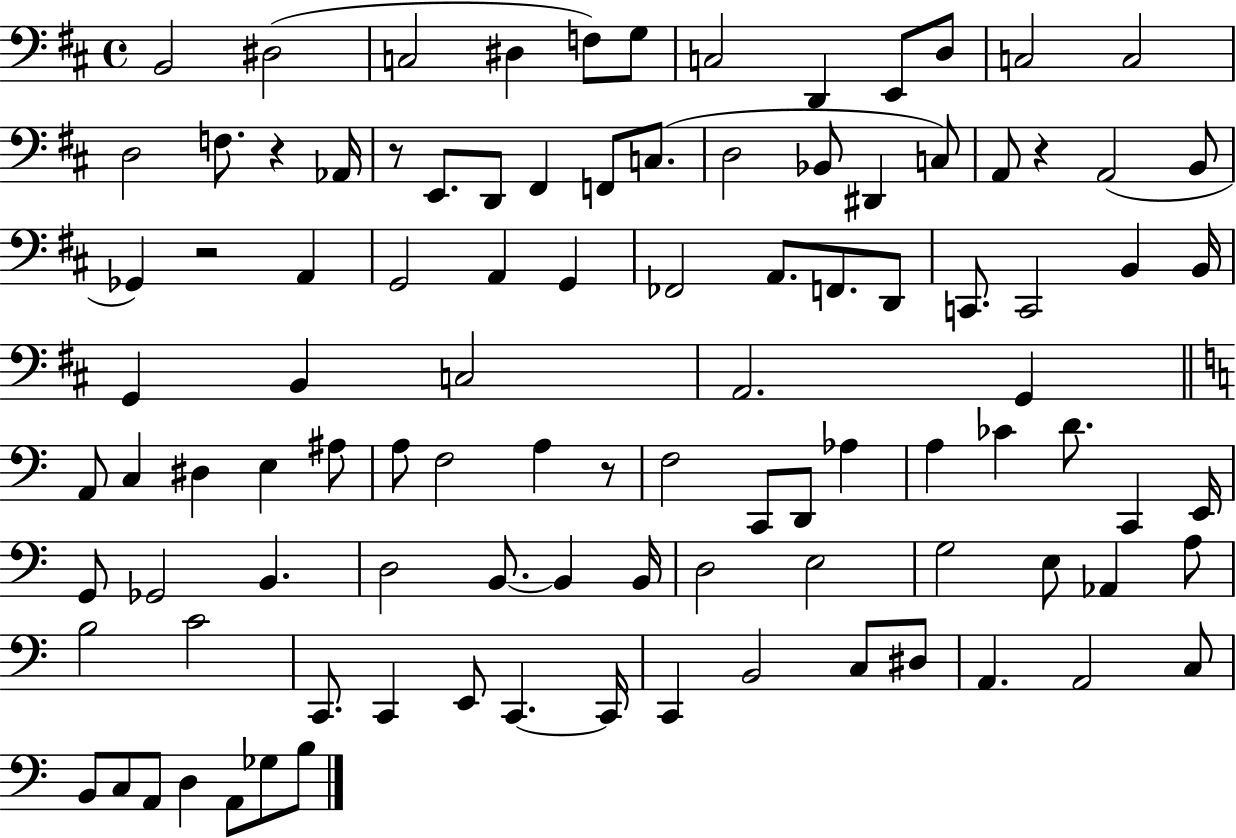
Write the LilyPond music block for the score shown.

{
  \clef bass
  \time 4/4
  \defaultTimeSignature
  \key d \major
  b,2 dis2( | c2 dis4 f8) g8 | c2 d,4 e,8 d8 | c2 c2 | \break d2 f8. r4 aes,16 | r8 e,8. d,8 fis,4 f,8 c8.( | d2 bes,8 dis,4 c8) | a,8 r4 a,2( b,8 | \break ges,4) r2 a,4 | g,2 a,4 g,4 | fes,2 a,8. f,8. d,8 | c,8. c,2 b,4 b,16 | \break g,4 b,4 c2 | a,2. g,4 | \bar "||" \break \key a \minor a,8 c4 dis4 e4 ais8 | a8 f2 a4 r8 | f2 c,8 d,8 aes4 | a4 ces'4 d'8. c,4 e,16 | \break g,8 ges,2 b,4. | d2 b,8.~ b,4 b,16 | d2 e2 | g2 e8 aes,4 a8 | \break b2 c'2 | c,8. c,4 e,8 c,4.~ c,16 | c,4 b,2 c8 dis8 | a,4. a,2 c8 | \break b,8 c8 a,8 d4 a,8 ges8 b8 | \bar "|."
}